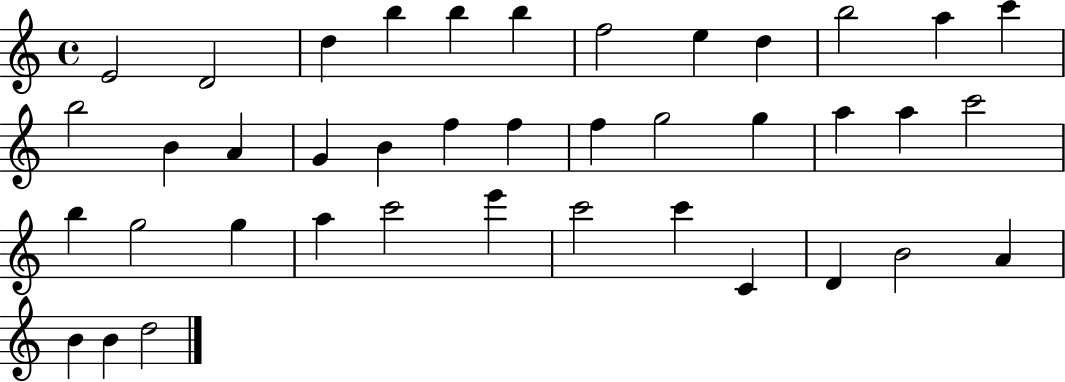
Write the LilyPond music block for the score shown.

{
  \clef treble
  \time 4/4
  \defaultTimeSignature
  \key c \major
  e'2 d'2 | d''4 b''4 b''4 b''4 | f''2 e''4 d''4 | b''2 a''4 c'''4 | \break b''2 b'4 a'4 | g'4 b'4 f''4 f''4 | f''4 g''2 g''4 | a''4 a''4 c'''2 | \break b''4 g''2 g''4 | a''4 c'''2 e'''4 | c'''2 c'''4 c'4 | d'4 b'2 a'4 | \break b'4 b'4 d''2 | \bar "|."
}